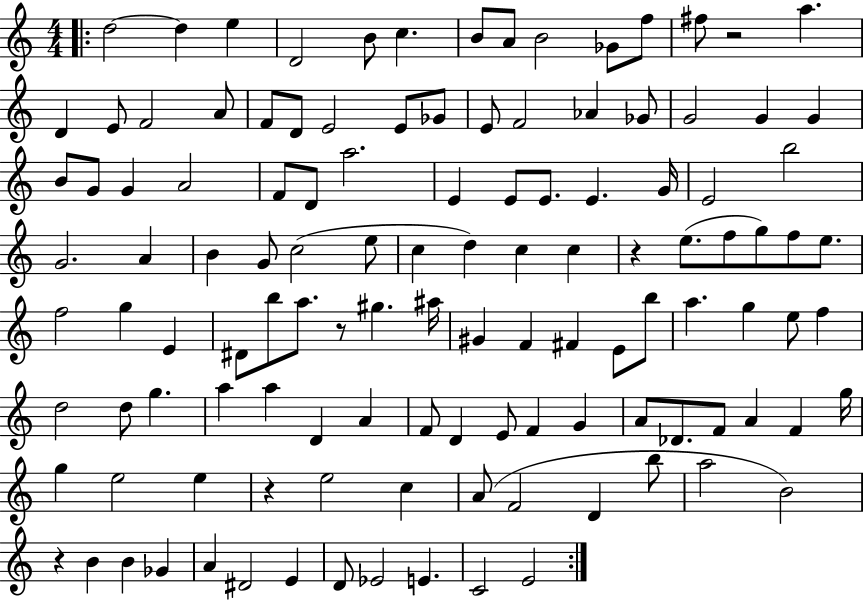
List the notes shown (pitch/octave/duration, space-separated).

D5/h D5/q E5/q D4/h B4/e C5/q. B4/e A4/e B4/h Gb4/e F5/e F#5/e R/h A5/q. D4/q E4/e F4/h A4/e F4/e D4/e E4/h E4/e Gb4/e E4/e F4/h Ab4/q Gb4/e G4/h G4/q G4/q B4/e G4/e G4/q A4/h F4/e D4/e A5/h. E4/q E4/e E4/e. E4/q. G4/s E4/h B5/h G4/h. A4/q B4/q G4/e C5/h E5/e C5/q D5/q C5/q C5/q R/q E5/e. F5/e G5/e F5/e E5/e. F5/h G5/q E4/q D#4/e B5/e A5/e. R/e G#5/q. A#5/s G#4/q F4/q F#4/q E4/e B5/e A5/q. G5/q E5/e F5/q D5/h D5/e G5/q. A5/q A5/q D4/q A4/q F4/e D4/q E4/e F4/q G4/q A4/e Db4/e. F4/e A4/q F4/q G5/s G5/q E5/h E5/q R/q E5/h C5/q A4/e F4/h D4/q B5/e A5/h B4/h R/q B4/q B4/q Gb4/q A4/q D#4/h E4/q D4/e Eb4/h E4/q. C4/h E4/h